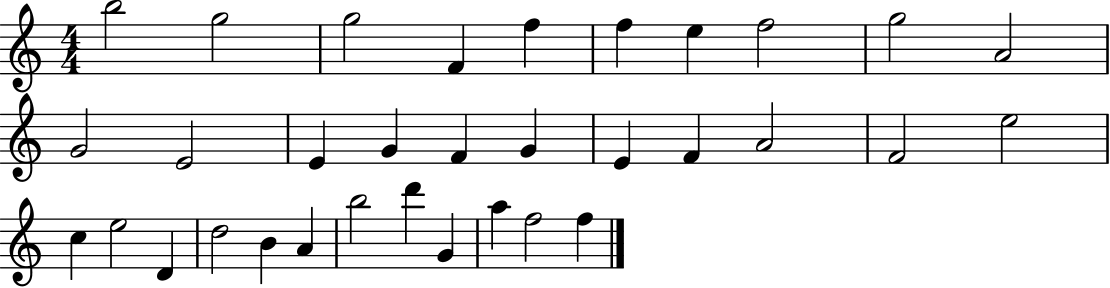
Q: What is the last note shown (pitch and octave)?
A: F5